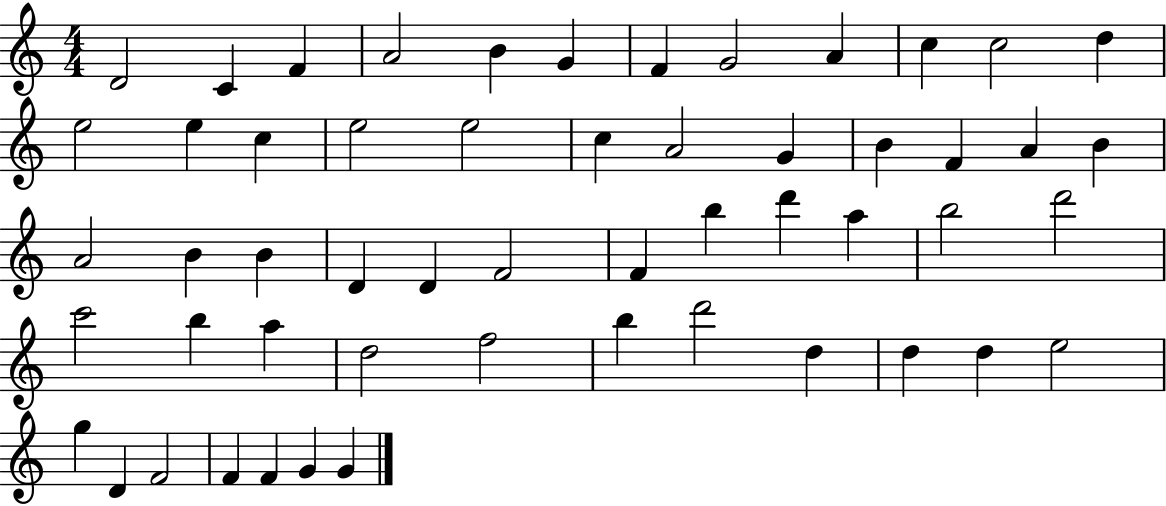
{
  \clef treble
  \numericTimeSignature
  \time 4/4
  \key c \major
  d'2 c'4 f'4 | a'2 b'4 g'4 | f'4 g'2 a'4 | c''4 c''2 d''4 | \break e''2 e''4 c''4 | e''2 e''2 | c''4 a'2 g'4 | b'4 f'4 a'4 b'4 | \break a'2 b'4 b'4 | d'4 d'4 f'2 | f'4 b''4 d'''4 a''4 | b''2 d'''2 | \break c'''2 b''4 a''4 | d''2 f''2 | b''4 d'''2 d''4 | d''4 d''4 e''2 | \break g''4 d'4 f'2 | f'4 f'4 g'4 g'4 | \bar "|."
}